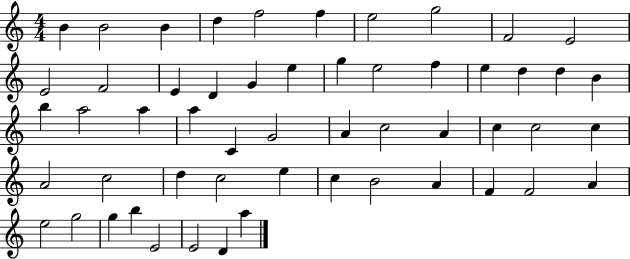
B4/q B4/h B4/q D5/q F5/h F5/q E5/h G5/h F4/h E4/h E4/h F4/h E4/q D4/q G4/q E5/q G5/q E5/h F5/q E5/q D5/q D5/q B4/q B5/q A5/h A5/q A5/q C4/q G4/h A4/q C5/h A4/q C5/q C5/h C5/q A4/h C5/h D5/q C5/h E5/q C5/q B4/h A4/q F4/q F4/h A4/q E5/h G5/h G5/q B5/q E4/h E4/h D4/q A5/q